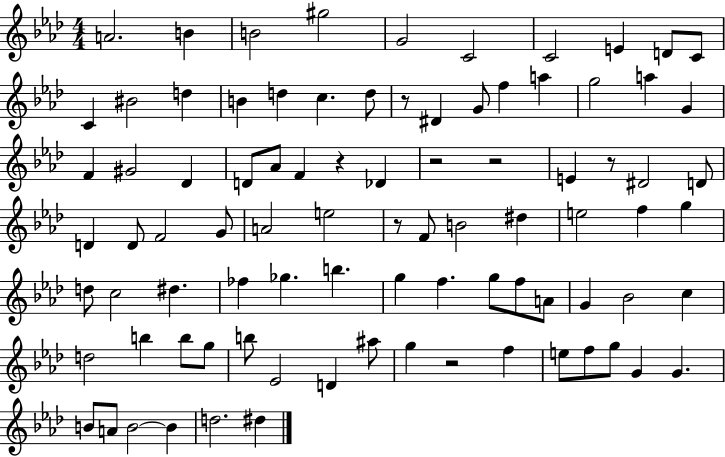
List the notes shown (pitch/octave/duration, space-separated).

A4/h. B4/q B4/h G#5/h G4/h C4/h C4/h E4/q D4/e C4/e C4/q B#4/h D5/q B4/q D5/q C5/q. D5/e R/e D#4/q G4/e F5/q A5/q G5/h A5/q G4/q F4/q G#4/h Db4/q D4/e Ab4/e F4/q R/q Db4/q R/h R/h E4/q R/e D#4/h D4/e D4/q D4/e F4/h G4/e A4/h E5/h R/e F4/e B4/h D#5/q E5/h F5/q G5/q D5/e C5/h D#5/q. Fb5/q Gb5/q. B5/q. G5/q F5/q. G5/e F5/e A4/e G4/q Bb4/h C5/q D5/h B5/q B5/e G5/e B5/e Eb4/h D4/q A#5/e G5/q R/h F5/q E5/e F5/e G5/e G4/q G4/q. B4/e A4/e B4/h B4/q D5/h. D#5/q